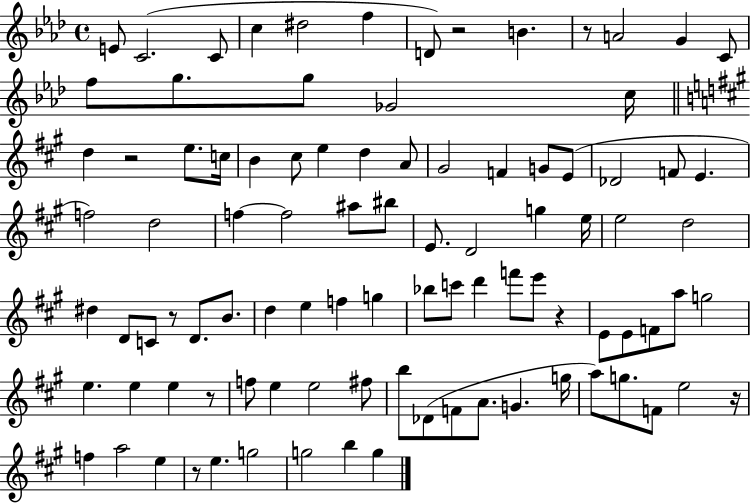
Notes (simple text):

E4/e C4/h. C4/e C5/q D#5/h F5/q D4/e R/h B4/q. R/e A4/h G4/q C4/e F5/e G5/e. G5/e Gb4/h C5/s D5/q R/h E5/e. C5/s B4/q C#5/e E5/q D5/q A4/e G#4/h F4/q G4/e E4/e Db4/h F4/e E4/q. F5/h D5/h F5/q F5/h A#5/e B#5/e E4/e. D4/h G5/q E5/s E5/h D5/h D#5/q D4/e C4/e R/e D4/e. B4/e. D5/q E5/q F5/q G5/q Bb5/e C6/e D6/q F6/e E6/e R/q E4/e E4/e F4/e A5/e G5/h E5/q. E5/q E5/q R/e F5/e E5/q E5/h F#5/e B5/e Db4/e F4/e A4/e. G4/q. G5/s A5/e G5/e. F4/e E5/h R/s F5/q A5/h E5/q R/e E5/q. G5/h G5/h B5/q G5/q